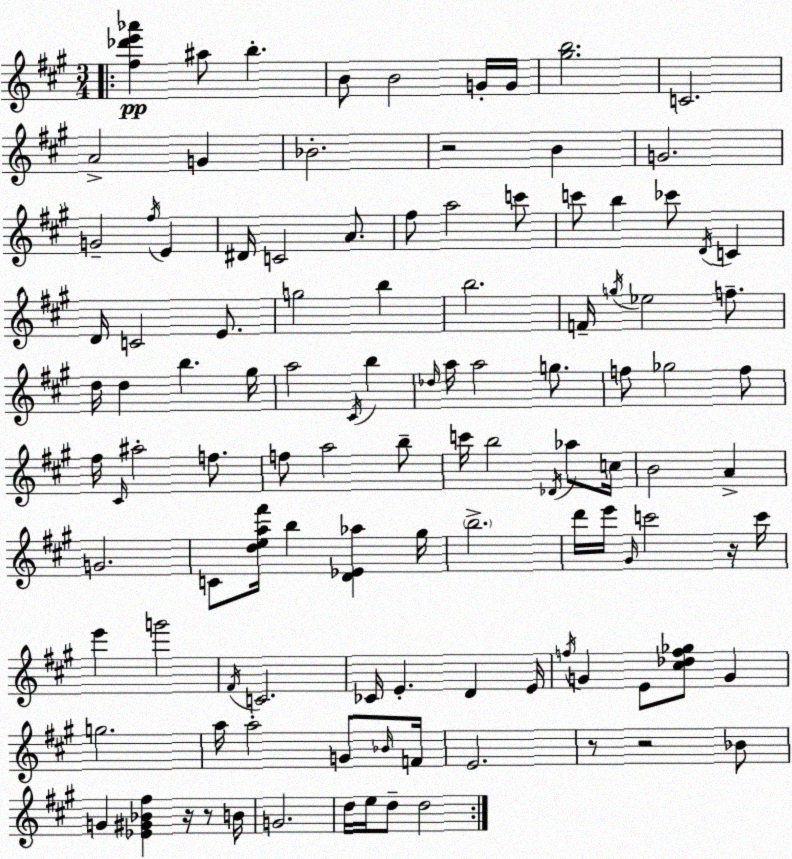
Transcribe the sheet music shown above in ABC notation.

X:1
T:
M:3/4
L:1/8
K:A
|: !pp![f_d'e'_a']2 ^a .b3 | B B4 .=G/2 =G/2 | [gb]6 | =C6 |
!accent!A4 =G2 | ._B6 | z4 B2 | =G6 |
!tenuto!=G4 {/f/2} E2 | ^D/2 =C4 A3/2 | f a4 =c' | =c' b2 _c' {/D/2} =C2 |
D/2 =C4 E3/2 | =g4 b2 | b6 | !tenuto!=F/2 {/=g/2} _e4 !tenuto!=f3/2 |
d/2 d2 b3 g/2 | a4 {/C/2} b2 | {_d/2} a/2 a4 =g3/2 | =f _g4 =f |
f/2 {C/2} .^a4 =f3/2 | =f a4 !tenuto!b | =c'/2 b4 {/_D/2} _a =c/2 | B4 !accent!A2 |
=G6 | =C [deaf']/2 b2 [D_E_a]2 g/2 | !accent!b6 | d'/2 e'/2 {G/2} =c'4 z/2 =c'/2 |
e'2 =g'4 | {/F/2} =C6 | _C/2 .E3 D2 E/2 | {/=f/2} =G2 E [c_d=f_g] =G2 |
=g6 | a/2 .a4 =G {_B/2} =F/2 | E6 | z z4 _B |
=G2 [_E^G_Bf]2 z/2 z =B/2 | =G6 | d/2 e/2 !tenuto!d d4 :|